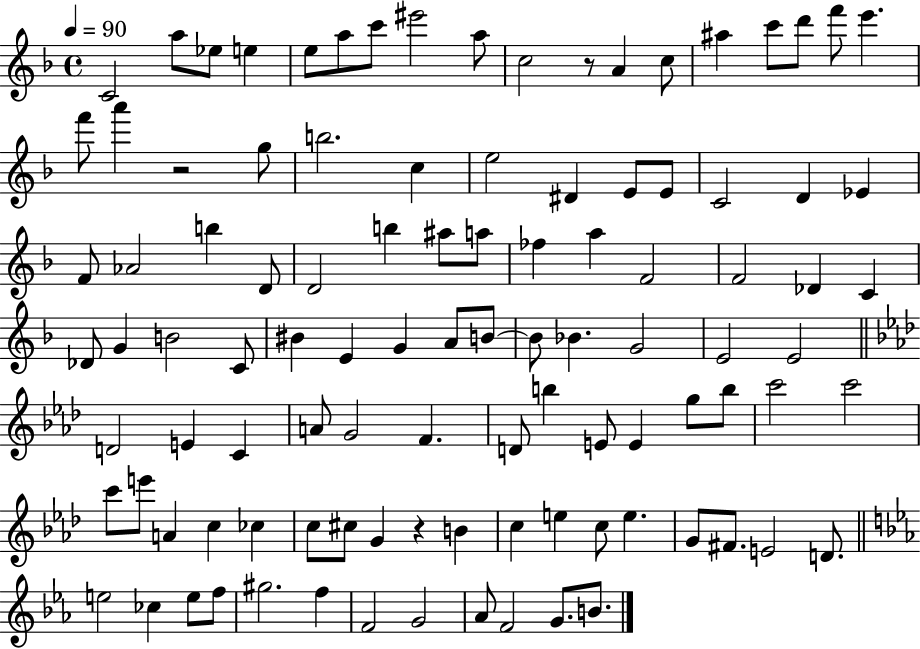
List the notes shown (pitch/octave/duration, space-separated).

C4/h A5/e Eb5/e E5/q E5/e A5/e C6/e E#6/h A5/e C5/h R/e A4/q C5/e A#5/q C6/e D6/e F6/e E6/q. F6/e A6/q R/h G5/e B5/h. C5/q E5/h D#4/q E4/e E4/e C4/h D4/q Eb4/q F4/e Ab4/h B5/q D4/e D4/h B5/q A#5/e A5/e Fb5/q A5/q F4/h F4/h Db4/q C4/q Db4/e G4/q B4/h C4/e B#4/q E4/q G4/q A4/e B4/e B4/e Bb4/q. G4/h E4/h E4/h D4/h E4/q C4/q A4/e G4/h F4/q. D4/e B5/q E4/e E4/q G5/e B5/e C6/h C6/h C6/e E6/e A4/q C5/q Cb5/q C5/e C#5/e G4/q R/q B4/q C5/q E5/q C5/e E5/q. G4/e F#4/e. E4/h D4/e. E5/h Cb5/q E5/e F5/e G#5/h. F5/q F4/h G4/h Ab4/e F4/h G4/e. B4/e.